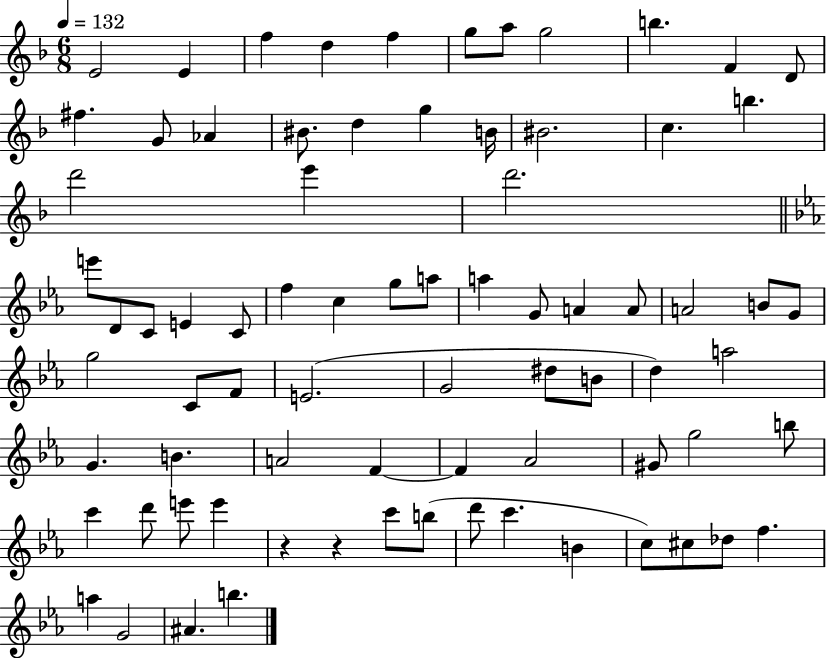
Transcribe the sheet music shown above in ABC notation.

X:1
T:
M:6/8
L:1/8
Q:1/4=132
K:F
E4 E2 | f2 d2 f2 | g a g4 | =b3 F2 D |
^f3 G _A2 | ^B3/2 d2 g2 =B/2 | ^B6 | c3 =b3 |
d'4 e'2 | d'6 ||
K:Eb
=e' D C =E2 C | f2 c2 g =a | =a2 G =A2 =A | =A4 =B G |
g4 C F | (=E6 | G4 ^d =B | d2) =a4 |
G3 =B3 | =A4 F2- | F2 A4 | ^G =g4 =b |
c'2 d' =e' =e'2 | z2 z2 c' (=b | d' c'3 =B2 | c) ^c _d f3 |
=a2 G4 | ^A3 =b3 |]